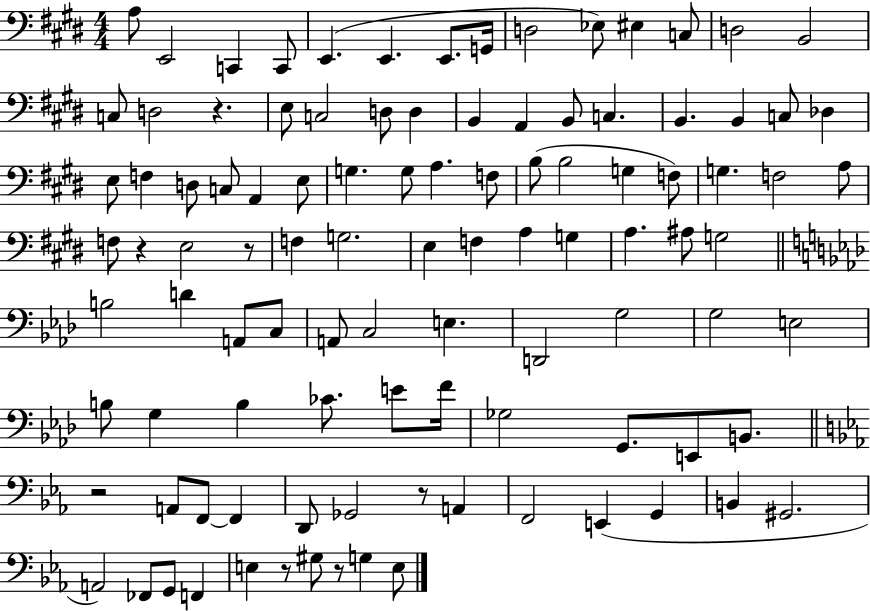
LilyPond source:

{
  \clef bass
  \numericTimeSignature
  \time 4/4
  \key e \major
  a8 e,2 c,4 c,8 | e,4.( e,4. e,8. g,16 | d2 ees8) eis4 c8 | d2 b,2 | \break c8 d2 r4. | e8 c2 d8 d4 | b,4 a,4 b,8 c4. | b,4. b,4 c8 des4 | \break e8 f4 d8 c8 a,4 e8 | g4. g8 a4. f8 | b8( b2 g4 f8) | g4. f2 a8 | \break f8 r4 e2 r8 | f4 g2. | e4 f4 a4 g4 | a4. ais8 g2 | \break \bar "||" \break \key aes \major b2 d'4 a,8 c8 | a,8 c2 e4. | d,2 g2 | g2 e2 | \break b8 g4 b4 ces'8. e'8 f'16 | ges2 g,8. e,8 b,8. | \bar "||" \break \key ees \major r2 a,8 f,8~ f,4 | d,8 ges,2 r8 a,4 | f,2 e,4( g,4 | b,4 gis,2. | \break a,2) fes,8 g,8 f,4 | e4 r8 gis8 r8 g4 e8 | \bar "|."
}